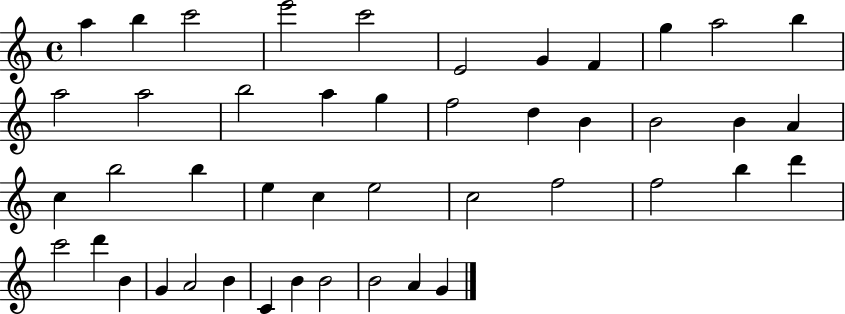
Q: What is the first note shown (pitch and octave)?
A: A5